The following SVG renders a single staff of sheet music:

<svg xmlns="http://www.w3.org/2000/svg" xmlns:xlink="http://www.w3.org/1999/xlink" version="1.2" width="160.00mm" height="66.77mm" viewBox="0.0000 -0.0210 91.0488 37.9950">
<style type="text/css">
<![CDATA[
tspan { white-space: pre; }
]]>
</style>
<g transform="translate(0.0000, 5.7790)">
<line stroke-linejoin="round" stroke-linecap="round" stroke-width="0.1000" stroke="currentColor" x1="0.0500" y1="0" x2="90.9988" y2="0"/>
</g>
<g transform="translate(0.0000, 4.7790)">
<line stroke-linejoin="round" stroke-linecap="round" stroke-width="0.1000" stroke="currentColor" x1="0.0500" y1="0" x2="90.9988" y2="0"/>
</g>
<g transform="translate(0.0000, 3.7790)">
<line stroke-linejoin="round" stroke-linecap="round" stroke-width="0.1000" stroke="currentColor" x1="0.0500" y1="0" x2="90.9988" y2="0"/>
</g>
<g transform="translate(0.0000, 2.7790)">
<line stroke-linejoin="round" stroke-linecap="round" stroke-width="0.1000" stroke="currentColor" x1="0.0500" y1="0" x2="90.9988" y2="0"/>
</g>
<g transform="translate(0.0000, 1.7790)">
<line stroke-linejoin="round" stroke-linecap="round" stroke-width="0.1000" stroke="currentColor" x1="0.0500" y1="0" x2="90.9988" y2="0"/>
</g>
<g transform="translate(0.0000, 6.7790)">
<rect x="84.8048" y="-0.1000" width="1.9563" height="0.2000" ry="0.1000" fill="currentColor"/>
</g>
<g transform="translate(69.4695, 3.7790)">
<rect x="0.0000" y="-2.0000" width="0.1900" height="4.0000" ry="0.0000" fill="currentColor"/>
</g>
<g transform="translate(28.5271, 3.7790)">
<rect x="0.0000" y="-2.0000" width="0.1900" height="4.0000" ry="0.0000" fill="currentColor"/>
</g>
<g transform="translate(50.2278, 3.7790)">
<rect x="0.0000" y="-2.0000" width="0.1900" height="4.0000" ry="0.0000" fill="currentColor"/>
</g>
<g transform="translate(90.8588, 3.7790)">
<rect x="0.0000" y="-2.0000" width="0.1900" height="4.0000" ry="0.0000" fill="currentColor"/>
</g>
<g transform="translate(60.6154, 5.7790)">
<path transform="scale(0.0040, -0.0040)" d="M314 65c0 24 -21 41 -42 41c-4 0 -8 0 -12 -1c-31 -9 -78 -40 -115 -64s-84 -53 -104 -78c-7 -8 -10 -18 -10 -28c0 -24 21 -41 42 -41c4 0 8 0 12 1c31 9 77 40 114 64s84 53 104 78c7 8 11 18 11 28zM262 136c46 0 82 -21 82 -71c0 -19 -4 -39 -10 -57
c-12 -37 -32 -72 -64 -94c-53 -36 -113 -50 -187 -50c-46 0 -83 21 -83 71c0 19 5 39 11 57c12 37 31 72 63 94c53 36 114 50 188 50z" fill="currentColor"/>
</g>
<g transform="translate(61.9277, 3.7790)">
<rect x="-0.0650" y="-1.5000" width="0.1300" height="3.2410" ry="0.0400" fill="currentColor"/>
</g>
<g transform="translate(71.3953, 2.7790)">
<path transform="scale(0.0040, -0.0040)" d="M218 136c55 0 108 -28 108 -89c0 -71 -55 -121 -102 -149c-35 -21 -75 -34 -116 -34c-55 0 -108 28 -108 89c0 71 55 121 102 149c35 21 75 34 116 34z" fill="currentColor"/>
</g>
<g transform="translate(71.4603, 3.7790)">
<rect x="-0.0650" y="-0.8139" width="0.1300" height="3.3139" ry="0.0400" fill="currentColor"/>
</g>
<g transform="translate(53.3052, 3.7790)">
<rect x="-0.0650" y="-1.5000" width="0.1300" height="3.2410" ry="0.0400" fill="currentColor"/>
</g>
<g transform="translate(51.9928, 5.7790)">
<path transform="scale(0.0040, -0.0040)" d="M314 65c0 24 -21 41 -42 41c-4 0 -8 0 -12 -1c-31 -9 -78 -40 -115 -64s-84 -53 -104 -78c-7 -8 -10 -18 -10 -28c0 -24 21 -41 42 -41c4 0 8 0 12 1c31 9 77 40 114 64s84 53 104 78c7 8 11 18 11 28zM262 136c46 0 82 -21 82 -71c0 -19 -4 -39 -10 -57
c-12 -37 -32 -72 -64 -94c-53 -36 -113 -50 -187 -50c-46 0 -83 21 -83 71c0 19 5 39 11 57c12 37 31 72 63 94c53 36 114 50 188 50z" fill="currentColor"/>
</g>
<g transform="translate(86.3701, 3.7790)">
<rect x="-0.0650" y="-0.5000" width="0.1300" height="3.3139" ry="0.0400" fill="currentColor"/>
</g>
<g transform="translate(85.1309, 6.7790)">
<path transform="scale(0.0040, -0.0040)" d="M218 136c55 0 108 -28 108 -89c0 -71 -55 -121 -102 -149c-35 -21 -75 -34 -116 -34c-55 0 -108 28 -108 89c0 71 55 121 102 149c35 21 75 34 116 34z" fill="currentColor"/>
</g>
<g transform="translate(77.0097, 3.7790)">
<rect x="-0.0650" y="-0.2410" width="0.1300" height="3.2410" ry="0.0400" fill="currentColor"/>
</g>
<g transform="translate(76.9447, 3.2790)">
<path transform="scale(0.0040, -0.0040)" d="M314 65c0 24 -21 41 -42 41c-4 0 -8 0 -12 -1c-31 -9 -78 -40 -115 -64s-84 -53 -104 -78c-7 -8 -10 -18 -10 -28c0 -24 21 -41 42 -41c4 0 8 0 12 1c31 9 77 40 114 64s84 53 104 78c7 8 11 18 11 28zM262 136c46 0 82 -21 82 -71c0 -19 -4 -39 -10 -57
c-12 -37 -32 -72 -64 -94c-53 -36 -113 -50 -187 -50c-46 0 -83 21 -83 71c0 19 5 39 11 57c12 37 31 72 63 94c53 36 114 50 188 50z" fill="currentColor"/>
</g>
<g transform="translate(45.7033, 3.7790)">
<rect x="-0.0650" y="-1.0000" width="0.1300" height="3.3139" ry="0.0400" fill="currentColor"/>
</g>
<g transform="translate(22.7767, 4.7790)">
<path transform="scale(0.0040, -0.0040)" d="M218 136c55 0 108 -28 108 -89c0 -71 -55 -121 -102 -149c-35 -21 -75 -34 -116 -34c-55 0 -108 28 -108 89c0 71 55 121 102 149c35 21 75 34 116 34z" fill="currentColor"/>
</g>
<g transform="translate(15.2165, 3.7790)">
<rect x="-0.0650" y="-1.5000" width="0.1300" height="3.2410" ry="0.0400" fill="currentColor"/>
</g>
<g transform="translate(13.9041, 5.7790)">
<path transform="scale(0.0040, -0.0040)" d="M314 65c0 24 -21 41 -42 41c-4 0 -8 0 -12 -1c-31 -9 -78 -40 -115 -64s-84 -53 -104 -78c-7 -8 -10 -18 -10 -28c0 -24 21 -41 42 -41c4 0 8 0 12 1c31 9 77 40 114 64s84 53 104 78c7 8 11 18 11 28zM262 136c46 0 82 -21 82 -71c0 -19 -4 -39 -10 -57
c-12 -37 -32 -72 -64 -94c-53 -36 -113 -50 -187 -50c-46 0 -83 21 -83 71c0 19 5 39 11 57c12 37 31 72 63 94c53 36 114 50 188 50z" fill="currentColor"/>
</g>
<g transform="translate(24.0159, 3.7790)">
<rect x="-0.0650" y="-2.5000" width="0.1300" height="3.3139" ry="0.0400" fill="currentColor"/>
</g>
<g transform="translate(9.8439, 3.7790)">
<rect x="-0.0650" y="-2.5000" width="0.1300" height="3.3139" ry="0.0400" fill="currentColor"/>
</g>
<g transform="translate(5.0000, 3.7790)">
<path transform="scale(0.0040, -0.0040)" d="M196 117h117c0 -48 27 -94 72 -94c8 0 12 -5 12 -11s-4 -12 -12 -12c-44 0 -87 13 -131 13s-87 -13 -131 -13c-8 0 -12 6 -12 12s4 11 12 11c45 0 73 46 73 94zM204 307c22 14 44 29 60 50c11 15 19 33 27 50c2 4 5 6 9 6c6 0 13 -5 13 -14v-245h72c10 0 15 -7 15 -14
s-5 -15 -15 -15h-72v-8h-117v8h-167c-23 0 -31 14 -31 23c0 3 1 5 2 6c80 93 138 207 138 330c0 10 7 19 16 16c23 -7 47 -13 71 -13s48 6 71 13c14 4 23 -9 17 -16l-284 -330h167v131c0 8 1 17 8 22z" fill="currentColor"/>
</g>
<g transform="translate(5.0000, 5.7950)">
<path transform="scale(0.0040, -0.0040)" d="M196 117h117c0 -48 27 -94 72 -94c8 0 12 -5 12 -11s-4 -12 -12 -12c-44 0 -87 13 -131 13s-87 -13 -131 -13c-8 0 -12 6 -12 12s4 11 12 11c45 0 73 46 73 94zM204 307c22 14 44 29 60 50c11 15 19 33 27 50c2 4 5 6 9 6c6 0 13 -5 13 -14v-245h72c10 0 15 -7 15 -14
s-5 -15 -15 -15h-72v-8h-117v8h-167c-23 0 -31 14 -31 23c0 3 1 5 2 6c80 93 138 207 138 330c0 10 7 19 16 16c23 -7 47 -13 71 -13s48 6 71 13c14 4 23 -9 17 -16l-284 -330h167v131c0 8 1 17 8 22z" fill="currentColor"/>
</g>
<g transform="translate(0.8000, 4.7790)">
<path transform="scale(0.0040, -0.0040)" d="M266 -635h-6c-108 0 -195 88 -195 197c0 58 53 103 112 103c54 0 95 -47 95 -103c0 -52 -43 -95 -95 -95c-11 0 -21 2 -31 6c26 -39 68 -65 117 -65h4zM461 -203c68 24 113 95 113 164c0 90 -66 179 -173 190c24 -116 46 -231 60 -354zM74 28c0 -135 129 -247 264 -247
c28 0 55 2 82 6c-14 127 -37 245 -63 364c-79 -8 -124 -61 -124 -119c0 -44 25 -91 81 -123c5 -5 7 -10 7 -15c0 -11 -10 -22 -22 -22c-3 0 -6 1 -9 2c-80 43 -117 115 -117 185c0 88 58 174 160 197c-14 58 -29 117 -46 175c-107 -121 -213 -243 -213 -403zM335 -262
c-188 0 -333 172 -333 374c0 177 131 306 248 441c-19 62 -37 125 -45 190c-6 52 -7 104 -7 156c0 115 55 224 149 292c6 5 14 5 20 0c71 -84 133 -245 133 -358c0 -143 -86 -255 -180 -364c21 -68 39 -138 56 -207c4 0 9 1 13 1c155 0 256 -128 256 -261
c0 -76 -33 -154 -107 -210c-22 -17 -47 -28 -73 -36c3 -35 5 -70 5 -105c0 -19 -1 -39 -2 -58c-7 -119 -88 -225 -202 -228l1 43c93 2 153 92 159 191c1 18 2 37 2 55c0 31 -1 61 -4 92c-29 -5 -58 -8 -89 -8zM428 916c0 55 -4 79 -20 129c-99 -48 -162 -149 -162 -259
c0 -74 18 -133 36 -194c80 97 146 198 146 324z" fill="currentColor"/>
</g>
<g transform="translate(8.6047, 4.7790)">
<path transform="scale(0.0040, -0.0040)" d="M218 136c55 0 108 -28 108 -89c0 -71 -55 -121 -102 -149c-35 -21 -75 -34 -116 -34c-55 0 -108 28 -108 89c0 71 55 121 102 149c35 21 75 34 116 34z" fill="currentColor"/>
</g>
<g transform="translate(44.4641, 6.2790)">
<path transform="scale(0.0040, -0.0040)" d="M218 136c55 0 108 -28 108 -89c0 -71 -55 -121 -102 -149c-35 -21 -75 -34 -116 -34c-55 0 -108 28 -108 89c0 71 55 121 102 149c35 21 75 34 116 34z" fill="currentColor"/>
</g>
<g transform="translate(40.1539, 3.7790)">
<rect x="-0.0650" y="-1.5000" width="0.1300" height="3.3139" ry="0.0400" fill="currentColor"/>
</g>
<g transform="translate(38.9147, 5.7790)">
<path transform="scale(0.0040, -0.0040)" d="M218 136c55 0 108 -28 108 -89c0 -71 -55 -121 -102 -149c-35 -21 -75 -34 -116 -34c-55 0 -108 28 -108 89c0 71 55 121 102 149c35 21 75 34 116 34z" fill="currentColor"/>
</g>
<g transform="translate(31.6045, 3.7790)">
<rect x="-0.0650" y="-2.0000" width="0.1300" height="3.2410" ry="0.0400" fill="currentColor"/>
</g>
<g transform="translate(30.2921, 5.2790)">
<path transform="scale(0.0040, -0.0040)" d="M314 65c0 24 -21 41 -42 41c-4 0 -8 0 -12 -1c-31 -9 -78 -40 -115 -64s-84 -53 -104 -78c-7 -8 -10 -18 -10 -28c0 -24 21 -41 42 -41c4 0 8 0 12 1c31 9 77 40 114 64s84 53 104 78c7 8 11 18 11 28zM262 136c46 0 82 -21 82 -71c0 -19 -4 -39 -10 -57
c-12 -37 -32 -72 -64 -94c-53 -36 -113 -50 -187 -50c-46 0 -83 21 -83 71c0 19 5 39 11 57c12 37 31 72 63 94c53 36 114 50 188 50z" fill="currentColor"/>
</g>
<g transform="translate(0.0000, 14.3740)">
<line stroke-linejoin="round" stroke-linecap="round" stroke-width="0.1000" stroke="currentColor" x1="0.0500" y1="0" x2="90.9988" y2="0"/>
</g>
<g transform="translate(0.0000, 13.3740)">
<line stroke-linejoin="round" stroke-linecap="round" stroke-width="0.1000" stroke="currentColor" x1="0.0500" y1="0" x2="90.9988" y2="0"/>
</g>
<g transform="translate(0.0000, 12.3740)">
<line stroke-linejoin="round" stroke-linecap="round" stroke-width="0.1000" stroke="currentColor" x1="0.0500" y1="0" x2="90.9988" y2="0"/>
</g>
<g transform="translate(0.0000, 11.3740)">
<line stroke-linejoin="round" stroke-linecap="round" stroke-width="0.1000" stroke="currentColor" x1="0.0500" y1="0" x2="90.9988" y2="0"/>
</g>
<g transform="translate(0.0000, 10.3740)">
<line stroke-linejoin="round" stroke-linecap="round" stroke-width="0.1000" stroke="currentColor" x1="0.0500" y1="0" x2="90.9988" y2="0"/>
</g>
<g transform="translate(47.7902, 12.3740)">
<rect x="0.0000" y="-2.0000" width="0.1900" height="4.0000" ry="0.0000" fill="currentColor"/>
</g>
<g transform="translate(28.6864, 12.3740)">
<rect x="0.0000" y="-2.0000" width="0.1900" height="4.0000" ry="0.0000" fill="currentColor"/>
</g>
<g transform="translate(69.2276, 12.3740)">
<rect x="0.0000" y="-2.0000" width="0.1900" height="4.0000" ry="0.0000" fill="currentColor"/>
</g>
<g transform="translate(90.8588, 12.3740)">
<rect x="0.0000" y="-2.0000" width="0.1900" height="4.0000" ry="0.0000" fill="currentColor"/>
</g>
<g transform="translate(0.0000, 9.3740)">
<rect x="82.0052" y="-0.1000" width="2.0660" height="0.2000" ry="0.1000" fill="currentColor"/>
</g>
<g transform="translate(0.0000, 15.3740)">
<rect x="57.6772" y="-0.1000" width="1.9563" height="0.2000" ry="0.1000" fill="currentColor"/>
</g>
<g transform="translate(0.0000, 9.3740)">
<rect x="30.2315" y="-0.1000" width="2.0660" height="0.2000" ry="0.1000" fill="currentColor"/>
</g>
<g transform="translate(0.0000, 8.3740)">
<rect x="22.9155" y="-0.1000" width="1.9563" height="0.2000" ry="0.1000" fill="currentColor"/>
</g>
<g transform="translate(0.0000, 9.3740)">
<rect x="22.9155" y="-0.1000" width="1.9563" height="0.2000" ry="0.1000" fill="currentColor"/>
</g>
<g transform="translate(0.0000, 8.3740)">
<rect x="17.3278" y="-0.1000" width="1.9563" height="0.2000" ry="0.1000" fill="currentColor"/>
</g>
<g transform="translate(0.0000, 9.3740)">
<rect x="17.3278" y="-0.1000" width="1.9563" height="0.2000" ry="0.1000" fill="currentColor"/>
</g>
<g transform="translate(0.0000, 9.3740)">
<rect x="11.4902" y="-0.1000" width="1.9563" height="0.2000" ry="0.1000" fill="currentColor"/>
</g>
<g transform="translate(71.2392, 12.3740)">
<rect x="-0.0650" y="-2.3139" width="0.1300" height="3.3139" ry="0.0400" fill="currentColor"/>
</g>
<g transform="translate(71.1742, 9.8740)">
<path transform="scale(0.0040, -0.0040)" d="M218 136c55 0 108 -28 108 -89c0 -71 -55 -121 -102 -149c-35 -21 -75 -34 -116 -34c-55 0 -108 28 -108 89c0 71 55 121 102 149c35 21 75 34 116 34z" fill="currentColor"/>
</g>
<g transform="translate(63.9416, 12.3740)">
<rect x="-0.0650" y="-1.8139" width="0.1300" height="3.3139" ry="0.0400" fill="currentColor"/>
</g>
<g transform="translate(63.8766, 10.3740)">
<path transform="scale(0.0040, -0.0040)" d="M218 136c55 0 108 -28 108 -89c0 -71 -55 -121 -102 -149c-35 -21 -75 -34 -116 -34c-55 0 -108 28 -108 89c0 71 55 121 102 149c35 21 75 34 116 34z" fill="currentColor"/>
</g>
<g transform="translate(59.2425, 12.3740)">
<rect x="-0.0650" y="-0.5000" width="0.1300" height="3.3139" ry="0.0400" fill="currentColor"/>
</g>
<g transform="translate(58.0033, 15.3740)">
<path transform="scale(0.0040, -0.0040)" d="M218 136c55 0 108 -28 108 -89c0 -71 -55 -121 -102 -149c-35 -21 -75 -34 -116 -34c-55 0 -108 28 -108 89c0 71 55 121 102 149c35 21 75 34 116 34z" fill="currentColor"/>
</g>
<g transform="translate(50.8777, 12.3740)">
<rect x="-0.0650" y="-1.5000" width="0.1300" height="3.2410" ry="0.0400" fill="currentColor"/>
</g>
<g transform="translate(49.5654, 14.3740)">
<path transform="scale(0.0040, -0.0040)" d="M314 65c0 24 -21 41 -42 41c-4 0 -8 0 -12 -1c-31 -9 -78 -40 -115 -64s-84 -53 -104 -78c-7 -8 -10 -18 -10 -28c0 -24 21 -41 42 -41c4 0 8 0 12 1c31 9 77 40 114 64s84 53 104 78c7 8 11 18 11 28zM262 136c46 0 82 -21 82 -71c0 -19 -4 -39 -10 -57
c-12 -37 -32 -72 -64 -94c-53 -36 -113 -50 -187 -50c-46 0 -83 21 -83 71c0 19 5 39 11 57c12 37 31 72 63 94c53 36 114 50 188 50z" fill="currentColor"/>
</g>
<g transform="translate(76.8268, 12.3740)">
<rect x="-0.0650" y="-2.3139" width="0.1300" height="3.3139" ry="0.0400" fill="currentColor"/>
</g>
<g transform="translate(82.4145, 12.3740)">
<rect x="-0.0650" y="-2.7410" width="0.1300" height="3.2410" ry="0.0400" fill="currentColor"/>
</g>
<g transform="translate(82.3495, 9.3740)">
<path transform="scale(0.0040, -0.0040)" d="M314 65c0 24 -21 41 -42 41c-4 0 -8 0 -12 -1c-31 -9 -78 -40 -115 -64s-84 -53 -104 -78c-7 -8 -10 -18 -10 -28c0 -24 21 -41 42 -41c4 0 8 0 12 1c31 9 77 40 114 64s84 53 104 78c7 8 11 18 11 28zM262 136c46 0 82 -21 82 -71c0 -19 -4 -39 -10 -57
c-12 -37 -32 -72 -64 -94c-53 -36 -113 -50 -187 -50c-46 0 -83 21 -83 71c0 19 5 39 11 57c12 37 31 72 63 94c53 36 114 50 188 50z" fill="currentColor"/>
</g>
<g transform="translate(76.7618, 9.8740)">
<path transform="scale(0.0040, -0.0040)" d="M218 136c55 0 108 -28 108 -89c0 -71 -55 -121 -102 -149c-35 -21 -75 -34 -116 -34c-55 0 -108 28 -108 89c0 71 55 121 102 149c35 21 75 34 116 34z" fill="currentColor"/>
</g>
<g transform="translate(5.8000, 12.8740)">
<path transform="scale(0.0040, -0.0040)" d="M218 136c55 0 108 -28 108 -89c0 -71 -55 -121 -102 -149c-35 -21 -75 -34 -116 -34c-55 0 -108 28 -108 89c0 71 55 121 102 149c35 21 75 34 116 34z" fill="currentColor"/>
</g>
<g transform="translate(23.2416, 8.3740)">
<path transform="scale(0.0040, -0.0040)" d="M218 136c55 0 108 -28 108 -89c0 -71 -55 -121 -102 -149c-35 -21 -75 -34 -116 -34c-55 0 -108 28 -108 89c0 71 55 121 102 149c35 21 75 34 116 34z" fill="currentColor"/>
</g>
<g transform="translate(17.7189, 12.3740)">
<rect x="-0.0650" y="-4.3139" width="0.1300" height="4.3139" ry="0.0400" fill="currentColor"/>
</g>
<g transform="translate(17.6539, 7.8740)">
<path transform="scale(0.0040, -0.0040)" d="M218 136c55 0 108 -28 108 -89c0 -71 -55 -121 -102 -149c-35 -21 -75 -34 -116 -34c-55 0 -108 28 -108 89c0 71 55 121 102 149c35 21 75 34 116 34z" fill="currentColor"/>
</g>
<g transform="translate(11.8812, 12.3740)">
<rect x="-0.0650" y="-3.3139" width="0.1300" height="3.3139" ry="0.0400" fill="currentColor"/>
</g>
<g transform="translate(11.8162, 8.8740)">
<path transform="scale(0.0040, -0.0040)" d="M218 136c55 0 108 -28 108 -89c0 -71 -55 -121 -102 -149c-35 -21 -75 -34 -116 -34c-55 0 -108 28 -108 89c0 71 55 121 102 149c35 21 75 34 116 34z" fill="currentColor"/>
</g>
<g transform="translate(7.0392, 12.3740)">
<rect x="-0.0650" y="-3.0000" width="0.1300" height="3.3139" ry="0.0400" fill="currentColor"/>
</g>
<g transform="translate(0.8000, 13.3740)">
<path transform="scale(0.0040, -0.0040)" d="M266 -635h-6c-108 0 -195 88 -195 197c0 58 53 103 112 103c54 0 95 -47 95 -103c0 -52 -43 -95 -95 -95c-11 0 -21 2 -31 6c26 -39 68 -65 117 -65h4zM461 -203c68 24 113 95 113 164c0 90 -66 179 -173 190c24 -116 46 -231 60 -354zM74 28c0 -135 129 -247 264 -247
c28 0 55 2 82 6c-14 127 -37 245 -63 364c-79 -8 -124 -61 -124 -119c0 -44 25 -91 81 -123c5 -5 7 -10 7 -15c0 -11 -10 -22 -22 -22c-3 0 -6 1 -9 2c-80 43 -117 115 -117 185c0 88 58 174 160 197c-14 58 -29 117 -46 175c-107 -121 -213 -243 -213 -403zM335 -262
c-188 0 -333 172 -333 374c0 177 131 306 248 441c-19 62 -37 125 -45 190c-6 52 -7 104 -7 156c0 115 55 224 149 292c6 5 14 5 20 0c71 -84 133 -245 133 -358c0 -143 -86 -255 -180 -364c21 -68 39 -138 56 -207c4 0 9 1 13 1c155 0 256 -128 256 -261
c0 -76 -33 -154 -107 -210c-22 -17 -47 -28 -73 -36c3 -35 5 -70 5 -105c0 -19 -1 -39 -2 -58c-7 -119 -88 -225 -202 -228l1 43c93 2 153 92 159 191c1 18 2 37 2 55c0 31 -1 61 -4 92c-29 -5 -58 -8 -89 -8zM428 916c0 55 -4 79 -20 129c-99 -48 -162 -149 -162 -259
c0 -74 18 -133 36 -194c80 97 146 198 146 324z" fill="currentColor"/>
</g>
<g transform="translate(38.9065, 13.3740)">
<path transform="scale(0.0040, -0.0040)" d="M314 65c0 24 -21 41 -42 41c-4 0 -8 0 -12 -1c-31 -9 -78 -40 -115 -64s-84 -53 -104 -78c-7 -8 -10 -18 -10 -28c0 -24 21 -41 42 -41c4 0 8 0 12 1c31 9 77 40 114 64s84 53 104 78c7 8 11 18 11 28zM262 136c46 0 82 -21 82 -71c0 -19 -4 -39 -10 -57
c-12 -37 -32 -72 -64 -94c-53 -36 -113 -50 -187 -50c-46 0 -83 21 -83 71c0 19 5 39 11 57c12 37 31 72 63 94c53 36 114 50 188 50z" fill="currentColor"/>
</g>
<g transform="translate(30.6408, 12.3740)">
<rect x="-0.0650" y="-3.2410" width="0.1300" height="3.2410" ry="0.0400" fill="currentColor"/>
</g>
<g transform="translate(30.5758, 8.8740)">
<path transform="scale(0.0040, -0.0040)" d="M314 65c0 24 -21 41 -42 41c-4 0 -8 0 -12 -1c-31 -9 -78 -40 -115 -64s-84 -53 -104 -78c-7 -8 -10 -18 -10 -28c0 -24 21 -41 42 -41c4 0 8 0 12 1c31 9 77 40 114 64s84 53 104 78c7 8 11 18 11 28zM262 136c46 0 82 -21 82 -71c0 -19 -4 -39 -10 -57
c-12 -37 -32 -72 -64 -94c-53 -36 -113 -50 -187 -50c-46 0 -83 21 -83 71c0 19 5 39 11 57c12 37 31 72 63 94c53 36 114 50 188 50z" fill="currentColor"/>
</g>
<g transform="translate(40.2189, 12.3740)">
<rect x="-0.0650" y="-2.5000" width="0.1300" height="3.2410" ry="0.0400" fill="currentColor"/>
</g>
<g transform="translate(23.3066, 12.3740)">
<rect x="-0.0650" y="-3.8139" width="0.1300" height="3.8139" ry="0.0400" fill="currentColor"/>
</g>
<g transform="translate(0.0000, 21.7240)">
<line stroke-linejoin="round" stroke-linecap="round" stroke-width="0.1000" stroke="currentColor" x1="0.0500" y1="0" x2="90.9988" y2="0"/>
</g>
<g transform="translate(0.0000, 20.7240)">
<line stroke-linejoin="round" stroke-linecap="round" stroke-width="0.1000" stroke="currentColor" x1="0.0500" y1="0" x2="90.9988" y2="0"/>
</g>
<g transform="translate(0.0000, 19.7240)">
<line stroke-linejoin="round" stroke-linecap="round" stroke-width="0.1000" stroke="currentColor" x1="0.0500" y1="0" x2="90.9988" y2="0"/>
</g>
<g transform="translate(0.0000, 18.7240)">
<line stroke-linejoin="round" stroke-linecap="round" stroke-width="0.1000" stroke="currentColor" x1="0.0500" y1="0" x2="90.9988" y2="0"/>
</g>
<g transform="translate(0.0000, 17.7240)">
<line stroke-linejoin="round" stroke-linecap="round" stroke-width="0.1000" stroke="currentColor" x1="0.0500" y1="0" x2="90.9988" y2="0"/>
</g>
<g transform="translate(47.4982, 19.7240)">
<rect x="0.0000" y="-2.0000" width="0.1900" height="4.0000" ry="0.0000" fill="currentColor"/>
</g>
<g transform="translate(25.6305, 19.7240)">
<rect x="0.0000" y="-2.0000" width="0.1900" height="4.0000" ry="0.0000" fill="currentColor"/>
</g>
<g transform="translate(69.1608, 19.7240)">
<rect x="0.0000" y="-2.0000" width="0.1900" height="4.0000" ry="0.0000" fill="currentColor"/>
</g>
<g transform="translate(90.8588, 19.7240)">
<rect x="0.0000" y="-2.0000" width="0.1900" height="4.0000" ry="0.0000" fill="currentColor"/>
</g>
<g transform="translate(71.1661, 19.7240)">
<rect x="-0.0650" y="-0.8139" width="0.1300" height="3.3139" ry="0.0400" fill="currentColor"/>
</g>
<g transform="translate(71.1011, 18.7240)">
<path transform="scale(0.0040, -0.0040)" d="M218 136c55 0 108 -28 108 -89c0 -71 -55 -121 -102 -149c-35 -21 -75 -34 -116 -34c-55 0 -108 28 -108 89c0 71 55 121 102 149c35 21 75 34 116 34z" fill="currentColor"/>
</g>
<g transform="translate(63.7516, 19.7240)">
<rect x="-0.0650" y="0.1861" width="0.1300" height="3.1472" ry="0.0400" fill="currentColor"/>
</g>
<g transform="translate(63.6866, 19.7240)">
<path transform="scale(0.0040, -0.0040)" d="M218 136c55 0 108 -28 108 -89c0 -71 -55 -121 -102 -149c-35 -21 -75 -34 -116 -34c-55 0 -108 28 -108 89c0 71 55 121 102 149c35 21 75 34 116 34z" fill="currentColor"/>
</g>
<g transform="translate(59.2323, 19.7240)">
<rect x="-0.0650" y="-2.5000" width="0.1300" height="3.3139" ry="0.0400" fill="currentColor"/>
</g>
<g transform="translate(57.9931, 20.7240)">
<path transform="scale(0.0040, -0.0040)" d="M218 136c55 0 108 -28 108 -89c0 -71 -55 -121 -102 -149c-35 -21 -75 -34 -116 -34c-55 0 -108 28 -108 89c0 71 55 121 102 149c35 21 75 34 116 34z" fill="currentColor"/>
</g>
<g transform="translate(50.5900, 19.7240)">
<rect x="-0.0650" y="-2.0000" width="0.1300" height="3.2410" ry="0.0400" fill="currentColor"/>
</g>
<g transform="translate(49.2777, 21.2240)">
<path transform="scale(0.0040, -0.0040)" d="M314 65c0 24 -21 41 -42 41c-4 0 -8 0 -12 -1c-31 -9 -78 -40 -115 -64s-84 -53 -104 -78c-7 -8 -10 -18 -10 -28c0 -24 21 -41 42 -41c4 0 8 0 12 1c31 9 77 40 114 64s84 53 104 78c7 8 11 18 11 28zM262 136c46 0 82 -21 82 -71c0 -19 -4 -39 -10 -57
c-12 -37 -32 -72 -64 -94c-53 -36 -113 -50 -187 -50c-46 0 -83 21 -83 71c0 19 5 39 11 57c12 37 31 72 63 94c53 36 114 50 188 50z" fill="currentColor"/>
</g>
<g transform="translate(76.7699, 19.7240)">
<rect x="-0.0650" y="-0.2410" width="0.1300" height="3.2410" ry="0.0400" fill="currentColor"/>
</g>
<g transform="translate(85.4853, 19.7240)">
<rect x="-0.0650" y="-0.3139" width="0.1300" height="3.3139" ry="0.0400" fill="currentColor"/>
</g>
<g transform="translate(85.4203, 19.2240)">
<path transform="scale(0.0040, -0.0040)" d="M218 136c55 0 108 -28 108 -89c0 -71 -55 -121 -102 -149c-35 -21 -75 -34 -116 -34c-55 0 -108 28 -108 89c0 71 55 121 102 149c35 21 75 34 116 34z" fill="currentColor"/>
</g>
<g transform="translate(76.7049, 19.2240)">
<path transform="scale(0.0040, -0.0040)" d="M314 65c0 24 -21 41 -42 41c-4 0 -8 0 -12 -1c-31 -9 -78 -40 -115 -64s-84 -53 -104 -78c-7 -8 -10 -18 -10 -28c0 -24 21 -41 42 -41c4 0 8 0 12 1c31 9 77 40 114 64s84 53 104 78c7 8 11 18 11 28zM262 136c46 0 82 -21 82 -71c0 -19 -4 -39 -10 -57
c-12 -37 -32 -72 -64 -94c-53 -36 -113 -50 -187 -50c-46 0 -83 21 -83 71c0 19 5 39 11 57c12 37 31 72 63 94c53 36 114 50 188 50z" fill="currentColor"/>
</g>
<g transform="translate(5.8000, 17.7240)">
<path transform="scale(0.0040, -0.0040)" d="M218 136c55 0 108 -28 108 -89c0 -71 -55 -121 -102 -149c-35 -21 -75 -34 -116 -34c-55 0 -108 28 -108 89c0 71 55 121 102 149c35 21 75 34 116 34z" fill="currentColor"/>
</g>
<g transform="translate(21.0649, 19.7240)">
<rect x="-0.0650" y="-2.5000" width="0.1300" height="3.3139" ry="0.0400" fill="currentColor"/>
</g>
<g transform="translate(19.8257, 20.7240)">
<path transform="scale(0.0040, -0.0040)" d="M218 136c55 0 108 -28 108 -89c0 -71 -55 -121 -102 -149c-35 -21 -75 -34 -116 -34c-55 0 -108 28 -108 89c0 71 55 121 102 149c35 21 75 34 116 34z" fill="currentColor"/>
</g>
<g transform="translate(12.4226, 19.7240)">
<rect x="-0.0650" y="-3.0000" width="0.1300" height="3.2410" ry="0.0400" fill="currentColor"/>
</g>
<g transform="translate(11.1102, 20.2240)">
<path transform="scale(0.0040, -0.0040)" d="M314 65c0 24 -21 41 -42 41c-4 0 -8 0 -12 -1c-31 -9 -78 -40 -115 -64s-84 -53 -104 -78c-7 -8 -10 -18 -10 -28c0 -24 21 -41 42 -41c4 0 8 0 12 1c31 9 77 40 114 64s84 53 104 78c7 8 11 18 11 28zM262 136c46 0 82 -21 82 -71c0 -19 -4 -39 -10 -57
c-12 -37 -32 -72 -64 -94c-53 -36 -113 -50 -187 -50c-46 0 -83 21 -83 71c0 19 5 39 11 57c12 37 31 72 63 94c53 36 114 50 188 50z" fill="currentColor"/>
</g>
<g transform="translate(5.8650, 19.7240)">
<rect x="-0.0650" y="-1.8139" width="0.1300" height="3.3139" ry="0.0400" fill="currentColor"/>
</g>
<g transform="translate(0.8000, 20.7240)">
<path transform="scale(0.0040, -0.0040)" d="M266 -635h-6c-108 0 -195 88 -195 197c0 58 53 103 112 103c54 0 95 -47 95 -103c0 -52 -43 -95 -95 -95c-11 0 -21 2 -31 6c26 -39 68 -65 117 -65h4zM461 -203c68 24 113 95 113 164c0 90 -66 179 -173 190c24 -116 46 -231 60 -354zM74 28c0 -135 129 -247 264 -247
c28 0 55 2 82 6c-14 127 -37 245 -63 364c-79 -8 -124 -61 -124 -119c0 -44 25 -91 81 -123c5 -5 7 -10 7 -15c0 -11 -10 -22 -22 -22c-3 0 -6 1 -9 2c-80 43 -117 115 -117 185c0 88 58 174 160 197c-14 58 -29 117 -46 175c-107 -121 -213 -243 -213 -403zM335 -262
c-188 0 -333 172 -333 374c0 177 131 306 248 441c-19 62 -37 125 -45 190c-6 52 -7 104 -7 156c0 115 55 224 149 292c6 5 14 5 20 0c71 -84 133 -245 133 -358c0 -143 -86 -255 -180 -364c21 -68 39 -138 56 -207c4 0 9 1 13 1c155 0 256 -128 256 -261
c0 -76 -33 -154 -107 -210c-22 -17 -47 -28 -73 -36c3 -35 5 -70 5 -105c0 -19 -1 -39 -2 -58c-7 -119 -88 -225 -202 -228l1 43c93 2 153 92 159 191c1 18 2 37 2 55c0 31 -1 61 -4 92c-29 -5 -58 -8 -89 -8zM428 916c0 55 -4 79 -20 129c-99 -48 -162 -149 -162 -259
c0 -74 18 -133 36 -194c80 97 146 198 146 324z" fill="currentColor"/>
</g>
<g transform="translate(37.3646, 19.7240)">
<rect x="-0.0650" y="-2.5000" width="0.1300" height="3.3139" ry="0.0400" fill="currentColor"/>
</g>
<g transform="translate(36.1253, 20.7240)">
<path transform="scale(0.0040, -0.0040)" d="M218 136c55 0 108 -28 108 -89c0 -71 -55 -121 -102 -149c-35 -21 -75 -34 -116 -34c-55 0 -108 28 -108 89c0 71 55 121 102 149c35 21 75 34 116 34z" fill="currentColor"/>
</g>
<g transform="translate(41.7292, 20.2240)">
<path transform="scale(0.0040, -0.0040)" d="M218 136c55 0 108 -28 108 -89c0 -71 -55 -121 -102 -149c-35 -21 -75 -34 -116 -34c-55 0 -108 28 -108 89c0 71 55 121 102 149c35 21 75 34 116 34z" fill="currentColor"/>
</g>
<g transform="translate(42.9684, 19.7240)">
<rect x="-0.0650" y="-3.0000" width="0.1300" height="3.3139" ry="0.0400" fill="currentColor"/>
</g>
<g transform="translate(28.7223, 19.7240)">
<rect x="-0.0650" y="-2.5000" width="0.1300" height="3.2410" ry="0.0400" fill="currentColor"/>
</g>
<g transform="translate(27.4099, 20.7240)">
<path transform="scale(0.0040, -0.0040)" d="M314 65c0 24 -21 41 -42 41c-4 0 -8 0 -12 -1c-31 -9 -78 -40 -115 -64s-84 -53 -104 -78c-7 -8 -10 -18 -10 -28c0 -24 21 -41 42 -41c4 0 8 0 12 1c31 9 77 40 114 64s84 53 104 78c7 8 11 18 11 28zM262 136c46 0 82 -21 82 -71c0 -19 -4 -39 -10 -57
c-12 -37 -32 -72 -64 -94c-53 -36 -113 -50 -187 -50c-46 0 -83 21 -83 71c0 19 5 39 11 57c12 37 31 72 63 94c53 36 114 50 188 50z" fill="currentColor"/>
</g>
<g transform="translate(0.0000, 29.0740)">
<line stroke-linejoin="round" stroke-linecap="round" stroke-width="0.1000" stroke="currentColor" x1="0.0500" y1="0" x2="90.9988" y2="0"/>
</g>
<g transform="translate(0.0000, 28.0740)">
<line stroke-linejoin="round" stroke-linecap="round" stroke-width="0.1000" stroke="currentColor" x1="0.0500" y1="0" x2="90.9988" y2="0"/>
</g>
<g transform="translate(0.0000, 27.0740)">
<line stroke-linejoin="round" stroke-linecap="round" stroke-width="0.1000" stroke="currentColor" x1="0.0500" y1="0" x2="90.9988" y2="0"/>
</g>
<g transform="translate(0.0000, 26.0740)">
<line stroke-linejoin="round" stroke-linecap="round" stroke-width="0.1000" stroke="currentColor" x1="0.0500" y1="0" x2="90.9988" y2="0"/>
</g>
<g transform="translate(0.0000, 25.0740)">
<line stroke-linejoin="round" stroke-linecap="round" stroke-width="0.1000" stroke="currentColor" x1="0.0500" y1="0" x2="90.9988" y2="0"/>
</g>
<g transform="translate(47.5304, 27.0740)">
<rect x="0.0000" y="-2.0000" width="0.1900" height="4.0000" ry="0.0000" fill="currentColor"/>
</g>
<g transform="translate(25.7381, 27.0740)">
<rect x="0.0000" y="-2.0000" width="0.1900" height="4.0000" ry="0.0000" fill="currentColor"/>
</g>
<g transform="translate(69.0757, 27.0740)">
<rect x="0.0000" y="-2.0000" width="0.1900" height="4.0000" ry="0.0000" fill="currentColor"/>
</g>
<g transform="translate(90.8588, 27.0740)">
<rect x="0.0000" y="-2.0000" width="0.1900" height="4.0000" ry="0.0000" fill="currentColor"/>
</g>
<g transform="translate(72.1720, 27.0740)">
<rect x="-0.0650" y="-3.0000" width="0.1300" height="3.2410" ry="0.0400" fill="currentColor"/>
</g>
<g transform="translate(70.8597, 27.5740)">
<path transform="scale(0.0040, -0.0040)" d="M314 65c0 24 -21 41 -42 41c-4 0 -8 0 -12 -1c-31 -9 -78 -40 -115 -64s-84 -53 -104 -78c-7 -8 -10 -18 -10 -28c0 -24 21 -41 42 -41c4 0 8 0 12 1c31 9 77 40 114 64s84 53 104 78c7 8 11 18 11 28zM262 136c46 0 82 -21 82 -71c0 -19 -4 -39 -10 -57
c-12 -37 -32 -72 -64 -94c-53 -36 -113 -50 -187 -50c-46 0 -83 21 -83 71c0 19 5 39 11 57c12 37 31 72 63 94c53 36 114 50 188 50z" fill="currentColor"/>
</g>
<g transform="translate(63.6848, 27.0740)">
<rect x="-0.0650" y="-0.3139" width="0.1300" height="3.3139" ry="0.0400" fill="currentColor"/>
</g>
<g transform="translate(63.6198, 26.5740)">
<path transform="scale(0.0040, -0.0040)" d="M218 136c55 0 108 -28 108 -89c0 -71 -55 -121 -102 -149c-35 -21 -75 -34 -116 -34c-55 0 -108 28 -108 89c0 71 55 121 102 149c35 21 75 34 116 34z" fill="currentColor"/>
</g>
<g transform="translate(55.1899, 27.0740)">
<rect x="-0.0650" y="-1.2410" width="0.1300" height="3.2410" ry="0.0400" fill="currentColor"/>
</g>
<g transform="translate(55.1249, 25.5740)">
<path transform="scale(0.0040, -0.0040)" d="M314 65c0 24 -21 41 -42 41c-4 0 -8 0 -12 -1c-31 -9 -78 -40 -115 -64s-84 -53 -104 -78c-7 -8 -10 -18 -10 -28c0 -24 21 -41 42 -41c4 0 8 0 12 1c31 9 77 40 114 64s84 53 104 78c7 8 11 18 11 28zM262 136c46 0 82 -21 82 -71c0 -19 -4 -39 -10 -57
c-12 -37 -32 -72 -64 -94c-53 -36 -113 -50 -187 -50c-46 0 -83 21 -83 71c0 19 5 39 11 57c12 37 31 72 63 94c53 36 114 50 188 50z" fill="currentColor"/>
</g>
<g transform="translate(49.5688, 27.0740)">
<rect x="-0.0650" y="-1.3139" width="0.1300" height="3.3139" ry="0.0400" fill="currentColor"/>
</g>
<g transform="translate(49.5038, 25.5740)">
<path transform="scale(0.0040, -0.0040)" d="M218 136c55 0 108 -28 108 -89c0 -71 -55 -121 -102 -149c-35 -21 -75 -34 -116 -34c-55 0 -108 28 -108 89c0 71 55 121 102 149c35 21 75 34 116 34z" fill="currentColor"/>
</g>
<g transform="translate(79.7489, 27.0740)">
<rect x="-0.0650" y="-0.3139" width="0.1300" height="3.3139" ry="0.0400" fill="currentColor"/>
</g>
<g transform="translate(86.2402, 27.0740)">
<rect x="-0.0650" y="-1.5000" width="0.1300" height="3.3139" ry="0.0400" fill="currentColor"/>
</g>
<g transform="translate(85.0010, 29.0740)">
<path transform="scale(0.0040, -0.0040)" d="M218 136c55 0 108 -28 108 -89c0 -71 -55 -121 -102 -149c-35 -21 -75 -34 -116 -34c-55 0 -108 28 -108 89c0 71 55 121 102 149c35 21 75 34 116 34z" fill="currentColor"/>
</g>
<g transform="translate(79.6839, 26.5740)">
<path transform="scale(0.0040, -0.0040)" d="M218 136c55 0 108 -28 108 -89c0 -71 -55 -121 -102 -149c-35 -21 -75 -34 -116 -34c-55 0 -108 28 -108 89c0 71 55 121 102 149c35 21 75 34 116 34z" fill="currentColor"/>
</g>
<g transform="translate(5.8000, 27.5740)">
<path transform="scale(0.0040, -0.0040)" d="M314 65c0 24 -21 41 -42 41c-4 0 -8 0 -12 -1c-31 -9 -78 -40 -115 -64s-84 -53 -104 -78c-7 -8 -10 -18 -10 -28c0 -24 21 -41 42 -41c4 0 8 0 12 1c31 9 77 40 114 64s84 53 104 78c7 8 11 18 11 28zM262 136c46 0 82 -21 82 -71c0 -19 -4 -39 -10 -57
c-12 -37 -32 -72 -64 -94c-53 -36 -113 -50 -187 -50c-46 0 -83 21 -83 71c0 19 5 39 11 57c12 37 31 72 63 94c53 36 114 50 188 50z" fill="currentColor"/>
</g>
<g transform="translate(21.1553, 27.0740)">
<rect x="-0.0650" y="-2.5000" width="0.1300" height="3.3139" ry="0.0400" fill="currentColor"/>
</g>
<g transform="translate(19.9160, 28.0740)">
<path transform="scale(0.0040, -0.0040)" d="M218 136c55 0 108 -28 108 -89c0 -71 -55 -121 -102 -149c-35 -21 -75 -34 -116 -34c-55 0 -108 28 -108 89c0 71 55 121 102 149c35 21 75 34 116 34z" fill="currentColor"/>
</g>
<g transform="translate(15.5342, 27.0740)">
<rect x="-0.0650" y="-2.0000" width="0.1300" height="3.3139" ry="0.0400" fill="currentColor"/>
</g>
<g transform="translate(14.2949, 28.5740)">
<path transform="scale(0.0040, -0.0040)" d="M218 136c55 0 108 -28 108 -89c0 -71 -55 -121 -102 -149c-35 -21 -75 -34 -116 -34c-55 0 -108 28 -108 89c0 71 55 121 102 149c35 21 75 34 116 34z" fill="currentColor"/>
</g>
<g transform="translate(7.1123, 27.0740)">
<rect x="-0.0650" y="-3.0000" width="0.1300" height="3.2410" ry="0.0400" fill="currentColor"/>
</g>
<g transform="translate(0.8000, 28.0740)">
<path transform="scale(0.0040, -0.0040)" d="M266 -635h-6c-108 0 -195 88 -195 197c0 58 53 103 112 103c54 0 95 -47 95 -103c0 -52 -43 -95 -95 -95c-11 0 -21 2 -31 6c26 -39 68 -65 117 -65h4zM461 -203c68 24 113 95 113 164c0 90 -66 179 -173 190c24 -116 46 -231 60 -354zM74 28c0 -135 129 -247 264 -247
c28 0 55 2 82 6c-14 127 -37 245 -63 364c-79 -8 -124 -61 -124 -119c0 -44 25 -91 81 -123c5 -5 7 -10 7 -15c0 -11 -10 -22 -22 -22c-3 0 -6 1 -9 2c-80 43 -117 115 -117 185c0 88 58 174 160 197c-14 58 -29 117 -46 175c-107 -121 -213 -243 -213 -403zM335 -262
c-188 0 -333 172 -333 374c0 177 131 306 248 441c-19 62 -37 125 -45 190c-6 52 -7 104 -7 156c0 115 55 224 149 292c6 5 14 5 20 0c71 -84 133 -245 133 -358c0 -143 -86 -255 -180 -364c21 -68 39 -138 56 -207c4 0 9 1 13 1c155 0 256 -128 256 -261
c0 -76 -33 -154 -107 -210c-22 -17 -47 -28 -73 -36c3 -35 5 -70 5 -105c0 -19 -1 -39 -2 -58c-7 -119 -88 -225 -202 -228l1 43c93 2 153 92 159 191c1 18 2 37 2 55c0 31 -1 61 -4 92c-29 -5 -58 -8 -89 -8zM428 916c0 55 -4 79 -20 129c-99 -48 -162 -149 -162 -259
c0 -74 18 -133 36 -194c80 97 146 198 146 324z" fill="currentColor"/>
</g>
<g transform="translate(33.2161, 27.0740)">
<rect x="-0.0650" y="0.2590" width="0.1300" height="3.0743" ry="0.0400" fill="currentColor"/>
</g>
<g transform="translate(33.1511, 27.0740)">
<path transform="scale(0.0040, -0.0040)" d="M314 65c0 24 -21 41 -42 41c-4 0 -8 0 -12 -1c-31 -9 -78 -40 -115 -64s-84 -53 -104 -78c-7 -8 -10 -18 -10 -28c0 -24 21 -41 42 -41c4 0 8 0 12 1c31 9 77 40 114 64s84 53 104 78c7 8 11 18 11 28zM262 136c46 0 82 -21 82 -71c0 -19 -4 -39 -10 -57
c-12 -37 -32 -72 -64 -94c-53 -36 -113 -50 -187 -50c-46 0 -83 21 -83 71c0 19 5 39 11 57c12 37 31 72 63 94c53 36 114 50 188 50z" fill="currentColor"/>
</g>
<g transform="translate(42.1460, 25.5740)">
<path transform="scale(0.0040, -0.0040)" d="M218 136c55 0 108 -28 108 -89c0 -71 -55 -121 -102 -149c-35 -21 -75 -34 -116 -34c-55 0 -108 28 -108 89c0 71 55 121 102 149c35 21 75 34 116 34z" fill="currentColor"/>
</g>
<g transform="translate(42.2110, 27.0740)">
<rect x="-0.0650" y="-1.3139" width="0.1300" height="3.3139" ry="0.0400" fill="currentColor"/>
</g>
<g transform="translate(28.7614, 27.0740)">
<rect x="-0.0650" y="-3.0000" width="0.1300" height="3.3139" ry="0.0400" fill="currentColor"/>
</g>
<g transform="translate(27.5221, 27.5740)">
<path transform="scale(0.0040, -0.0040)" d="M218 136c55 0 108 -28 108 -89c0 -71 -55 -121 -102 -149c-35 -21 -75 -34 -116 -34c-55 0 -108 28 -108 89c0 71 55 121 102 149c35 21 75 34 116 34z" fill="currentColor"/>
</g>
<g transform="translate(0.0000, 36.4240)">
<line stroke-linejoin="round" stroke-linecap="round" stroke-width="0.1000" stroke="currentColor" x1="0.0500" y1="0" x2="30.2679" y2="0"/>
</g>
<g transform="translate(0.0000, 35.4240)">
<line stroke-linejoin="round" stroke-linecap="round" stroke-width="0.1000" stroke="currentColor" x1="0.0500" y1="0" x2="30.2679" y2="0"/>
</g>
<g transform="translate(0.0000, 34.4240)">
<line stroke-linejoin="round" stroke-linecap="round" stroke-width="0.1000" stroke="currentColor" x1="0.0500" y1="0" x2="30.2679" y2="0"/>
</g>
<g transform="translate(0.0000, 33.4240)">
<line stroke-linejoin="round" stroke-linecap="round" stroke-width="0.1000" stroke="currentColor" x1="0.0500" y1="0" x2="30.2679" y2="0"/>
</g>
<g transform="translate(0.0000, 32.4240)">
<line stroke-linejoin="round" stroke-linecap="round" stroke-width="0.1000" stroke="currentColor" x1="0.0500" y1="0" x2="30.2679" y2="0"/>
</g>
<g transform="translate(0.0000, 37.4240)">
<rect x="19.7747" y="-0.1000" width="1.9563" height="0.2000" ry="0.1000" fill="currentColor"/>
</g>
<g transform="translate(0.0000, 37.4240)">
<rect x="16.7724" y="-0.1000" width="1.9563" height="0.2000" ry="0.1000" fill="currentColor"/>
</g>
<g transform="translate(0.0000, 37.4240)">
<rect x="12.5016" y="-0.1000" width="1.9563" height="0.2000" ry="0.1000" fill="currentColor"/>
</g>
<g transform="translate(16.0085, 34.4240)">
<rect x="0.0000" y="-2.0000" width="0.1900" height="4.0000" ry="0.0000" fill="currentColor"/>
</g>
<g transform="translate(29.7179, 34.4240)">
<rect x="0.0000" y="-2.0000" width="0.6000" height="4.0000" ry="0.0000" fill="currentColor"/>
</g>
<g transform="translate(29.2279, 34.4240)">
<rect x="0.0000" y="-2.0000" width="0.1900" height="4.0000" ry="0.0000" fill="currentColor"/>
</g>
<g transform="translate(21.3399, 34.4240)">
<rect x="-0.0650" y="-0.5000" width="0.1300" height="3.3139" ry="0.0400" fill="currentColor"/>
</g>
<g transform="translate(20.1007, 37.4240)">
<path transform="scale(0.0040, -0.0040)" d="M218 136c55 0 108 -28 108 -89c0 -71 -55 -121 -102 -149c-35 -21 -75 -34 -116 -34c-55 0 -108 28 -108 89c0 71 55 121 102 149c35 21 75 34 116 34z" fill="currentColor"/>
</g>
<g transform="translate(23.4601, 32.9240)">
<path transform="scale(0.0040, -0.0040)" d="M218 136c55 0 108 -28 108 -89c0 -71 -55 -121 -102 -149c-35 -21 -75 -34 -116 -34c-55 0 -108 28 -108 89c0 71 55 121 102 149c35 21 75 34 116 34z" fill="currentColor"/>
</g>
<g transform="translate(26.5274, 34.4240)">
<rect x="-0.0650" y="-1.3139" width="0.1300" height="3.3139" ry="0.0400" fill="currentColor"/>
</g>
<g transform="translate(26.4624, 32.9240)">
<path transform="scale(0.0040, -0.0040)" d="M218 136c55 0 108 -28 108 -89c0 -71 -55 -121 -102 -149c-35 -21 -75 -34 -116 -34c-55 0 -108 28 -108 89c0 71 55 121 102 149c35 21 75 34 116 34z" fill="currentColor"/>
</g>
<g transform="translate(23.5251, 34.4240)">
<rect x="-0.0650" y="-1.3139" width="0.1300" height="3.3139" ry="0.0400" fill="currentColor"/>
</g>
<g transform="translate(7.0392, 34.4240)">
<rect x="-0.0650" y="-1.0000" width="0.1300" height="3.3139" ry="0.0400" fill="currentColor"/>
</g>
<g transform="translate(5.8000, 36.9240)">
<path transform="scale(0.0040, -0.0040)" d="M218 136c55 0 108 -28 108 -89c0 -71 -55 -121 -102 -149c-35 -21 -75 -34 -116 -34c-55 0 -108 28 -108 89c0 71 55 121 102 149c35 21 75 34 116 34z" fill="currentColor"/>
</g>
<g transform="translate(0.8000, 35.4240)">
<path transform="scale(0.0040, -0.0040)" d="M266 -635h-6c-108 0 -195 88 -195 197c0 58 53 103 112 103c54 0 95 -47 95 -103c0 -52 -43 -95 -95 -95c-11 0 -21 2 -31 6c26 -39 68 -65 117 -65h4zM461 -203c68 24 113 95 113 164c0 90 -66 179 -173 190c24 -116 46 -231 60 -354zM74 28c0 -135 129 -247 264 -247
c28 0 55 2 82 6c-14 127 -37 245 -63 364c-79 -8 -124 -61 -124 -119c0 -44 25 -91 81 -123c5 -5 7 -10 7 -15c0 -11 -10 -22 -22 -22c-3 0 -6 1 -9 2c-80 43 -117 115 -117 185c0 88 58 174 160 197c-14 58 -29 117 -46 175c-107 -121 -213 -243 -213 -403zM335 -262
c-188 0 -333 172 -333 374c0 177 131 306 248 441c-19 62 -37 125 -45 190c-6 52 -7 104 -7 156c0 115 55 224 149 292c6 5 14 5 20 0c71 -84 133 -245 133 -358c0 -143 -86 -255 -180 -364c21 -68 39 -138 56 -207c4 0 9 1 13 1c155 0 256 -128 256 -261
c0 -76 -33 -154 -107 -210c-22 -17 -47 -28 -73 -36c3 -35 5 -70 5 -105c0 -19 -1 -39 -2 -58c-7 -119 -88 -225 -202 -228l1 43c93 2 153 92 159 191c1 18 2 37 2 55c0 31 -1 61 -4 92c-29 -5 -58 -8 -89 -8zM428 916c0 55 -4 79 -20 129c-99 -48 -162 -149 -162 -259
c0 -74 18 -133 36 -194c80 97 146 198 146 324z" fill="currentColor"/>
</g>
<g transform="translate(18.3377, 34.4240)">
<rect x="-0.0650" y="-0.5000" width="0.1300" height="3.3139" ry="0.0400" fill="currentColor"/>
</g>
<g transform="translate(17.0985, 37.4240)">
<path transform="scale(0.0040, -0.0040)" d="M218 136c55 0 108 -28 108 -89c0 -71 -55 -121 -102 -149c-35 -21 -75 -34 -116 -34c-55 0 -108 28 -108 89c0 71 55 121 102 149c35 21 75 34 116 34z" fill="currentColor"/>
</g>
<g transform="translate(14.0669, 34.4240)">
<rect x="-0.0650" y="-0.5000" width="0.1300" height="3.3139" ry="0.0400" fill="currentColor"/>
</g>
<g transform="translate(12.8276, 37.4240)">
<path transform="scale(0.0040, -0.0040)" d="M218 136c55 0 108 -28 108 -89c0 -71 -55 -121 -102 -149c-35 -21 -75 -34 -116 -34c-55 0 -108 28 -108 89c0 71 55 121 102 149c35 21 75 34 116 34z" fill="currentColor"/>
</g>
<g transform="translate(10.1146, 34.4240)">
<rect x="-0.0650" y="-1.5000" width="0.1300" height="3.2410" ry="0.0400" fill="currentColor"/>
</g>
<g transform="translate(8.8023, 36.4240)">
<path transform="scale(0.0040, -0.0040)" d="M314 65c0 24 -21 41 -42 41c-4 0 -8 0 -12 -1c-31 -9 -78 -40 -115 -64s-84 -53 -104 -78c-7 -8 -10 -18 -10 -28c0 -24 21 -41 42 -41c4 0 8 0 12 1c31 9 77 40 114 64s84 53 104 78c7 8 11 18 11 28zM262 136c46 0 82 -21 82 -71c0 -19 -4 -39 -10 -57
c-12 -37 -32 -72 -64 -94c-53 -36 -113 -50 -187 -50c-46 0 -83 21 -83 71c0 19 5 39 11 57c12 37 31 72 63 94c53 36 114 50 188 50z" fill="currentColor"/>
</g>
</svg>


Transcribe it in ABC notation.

X:1
T:
M:4/4
L:1/8
K:C
G2 E4 G2 | F4 E2 D2 | E4 E4 | d2 c4 C2 |
A2 b2 d'2 c'2 | b4 G4 | E4 C2 f2 | g2 g2 a4 |
f2 A4 G2 | G4 G2 A2 | F4 G2 B2 | d2 c4 c2 |
A4 F2 G2 | A2 B4 e2 | e2 e4 c2 | A4 c2 E2 |
D2 E4 C2 | C2 C2 e2 e2 |]